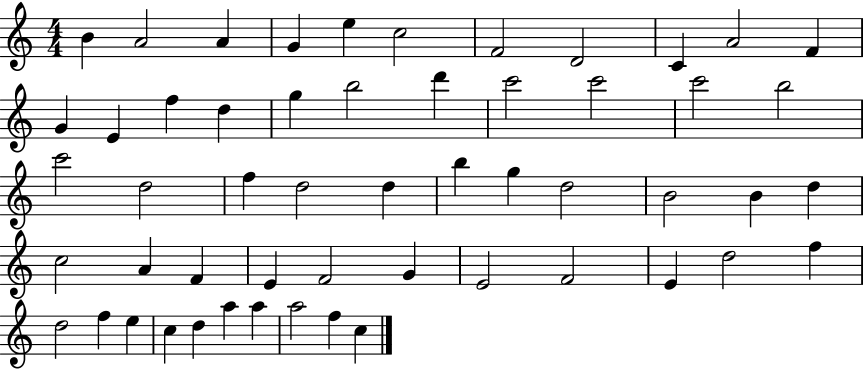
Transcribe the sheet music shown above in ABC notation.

X:1
T:
M:4/4
L:1/8
K:C
B2 A4 A2 | G2 e2 c4 | F4 D4 | C2 A4 F2 |
G2 E2 f2 d2 | g2 b4 d'2 | c'4 c'4 | c'4 b4 |
c'4 d4 | f2 d4 d2 | b2 g2 d4 | B4 B2 d2 |
c4 A2 F2 | E2 F4 G2 | E4 F4 | E2 d4 f2 |
d4 f2 e2 | c2 d2 a2 a2 | a4 f2 c2 |]